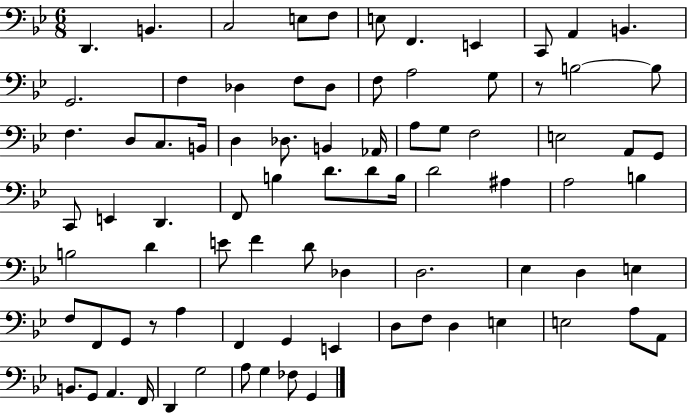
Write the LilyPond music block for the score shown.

{
  \clef bass
  \numericTimeSignature
  \time 6/8
  \key bes \major
  d,4. b,4. | c2 e8 f8 | e8 f,4. e,4 | c,8 a,4 b,4. | \break g,2. | f4 des4 f8 des8 | f8 a2 g8 | r8 b2~ b8 | \break f4. d8 c8. b,16 | d4 des8. b,4 aes,16 | a8 g8 f2 | e2 a,8 g,8 | \break c,8 e,4 d,4. | f,8 b4 d'8. d'8 b16 | d'2 ais4 | a2 b4 | \break b2 d'4 | e'8 f'4 d'8 des4 | d2. | ees4 d4 e4 | \break f8 f,8 g,8 r8 a4 | f,4 g,4 e,4 | d8 f8 d4 e4 | e2 a8 a,8 | \break b,8. g,8 a,4. f,16 | d,4 g2 | a8 g4 fes8 g,4 | \bar "|."
}